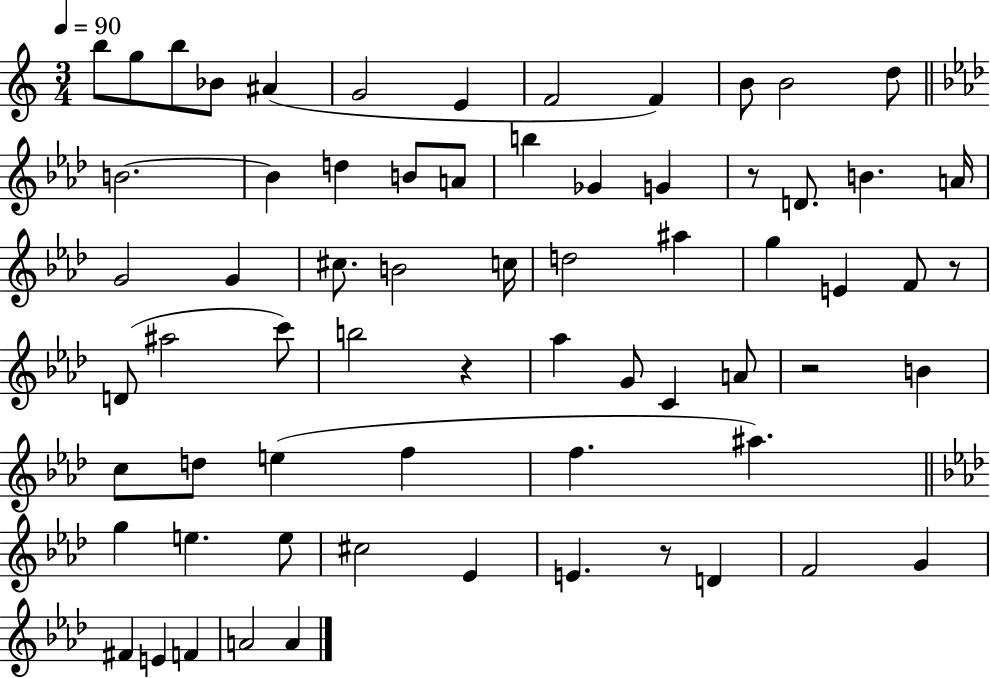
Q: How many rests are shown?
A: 5